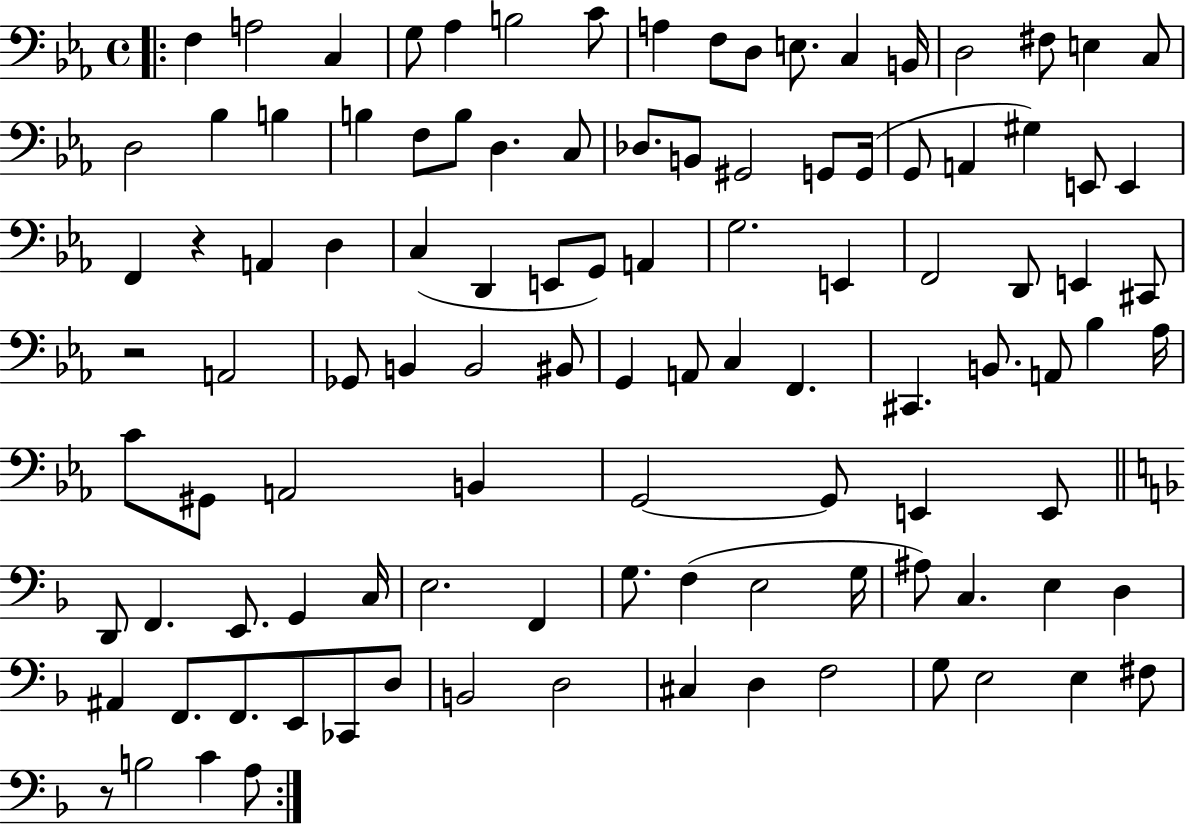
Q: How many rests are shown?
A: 3